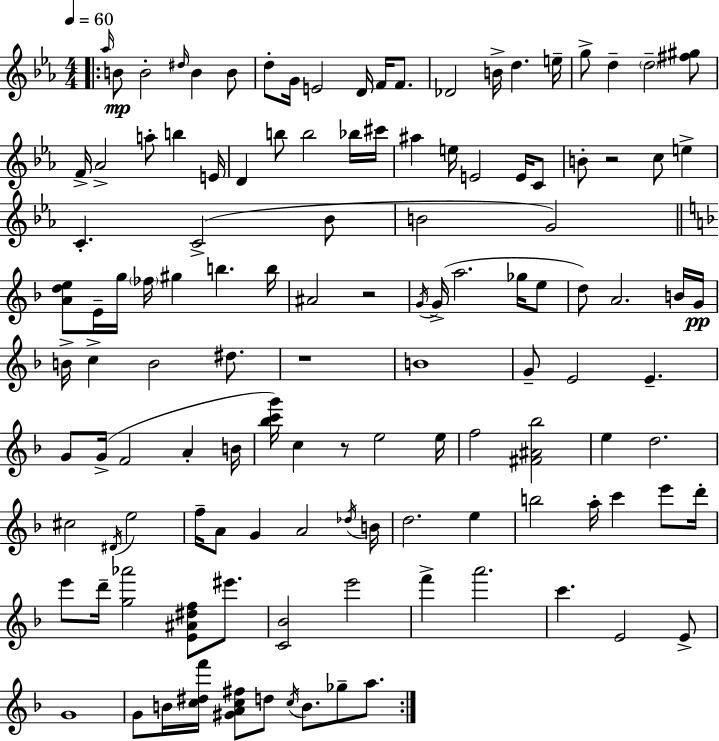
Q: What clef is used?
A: treble